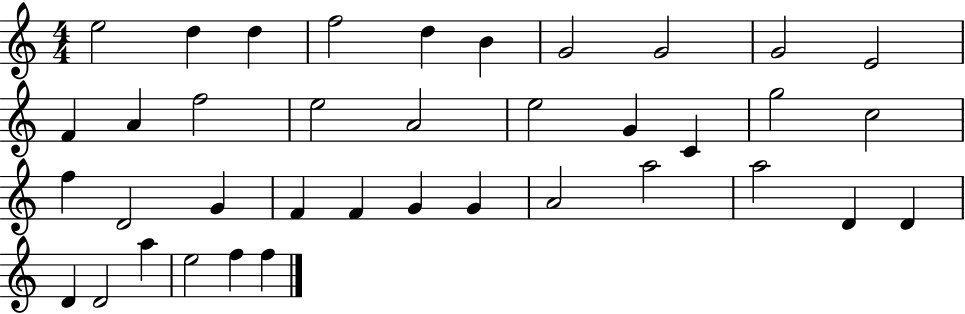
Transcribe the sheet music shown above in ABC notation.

X:1
T:
M:4/4
L:1/8
K:C
e4 d2 d2 | f4 d2 B2 | G4 G4 | G4 E4 |
F2 A2 f4 | e4 A4 | e4 G2 C2 | g4 c4 |
f2 D4 G2 | F2 F2 G2 G2 | A4 a4 | a4 D2 D2 |
D2 D4 a2 | e4 f2 f2 |]